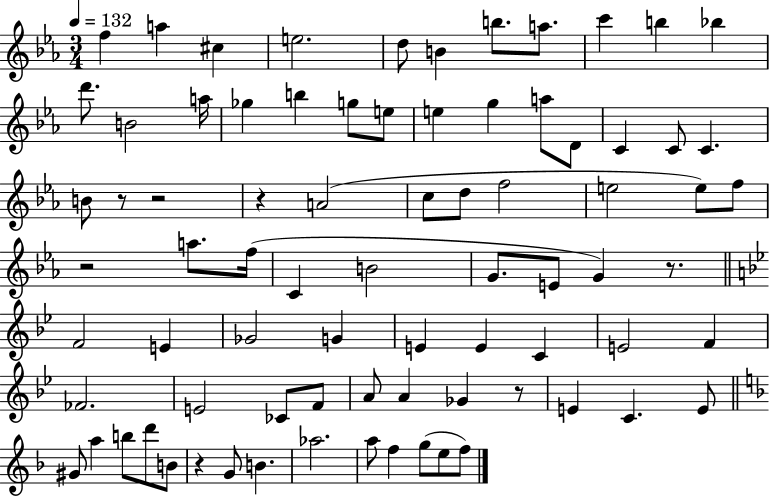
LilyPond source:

{
  \clef treble
  \numericTimeSignature
  \time 3/4
  \key ees \major
  \tempo 4 = 132
  f''4 a''4 cis''4 | e''2. | d''8 b'4 b''8. a''8. | c'''4 b''4 bes''4 | \break d'''8. b'2 a''16 | ges''4 b''4 g''8 e''8 | e''4 g''4 a''8 d'8 | c'4 c'8 c'4. | \break b'8 r8 r2 | r4 a'2( | c''8 d''8 f''2 | e''2 e''8) f''8 | \break r2 a''8. f''16( | c'4 b'2 | g'8. e'8 g'4) r8. | \bar "||" \break \key g \minor f'2 e'4 | ges'2 g'4 | e'4 e'4 c'4 | e'2 f'4 | \break fes'2. | e'2 ces'8 f'8 | a'8 a'4 ges'4 r8 | e'4 c'4. e'8 | \break \bar "||" \break \key f \major gis'8 a''4 b''8 d'''8 b'8 | r4 g'8 b'4. | aes''2. | a''8 f''4 g''8( e''8 f''8) | \break \bar "|."
}